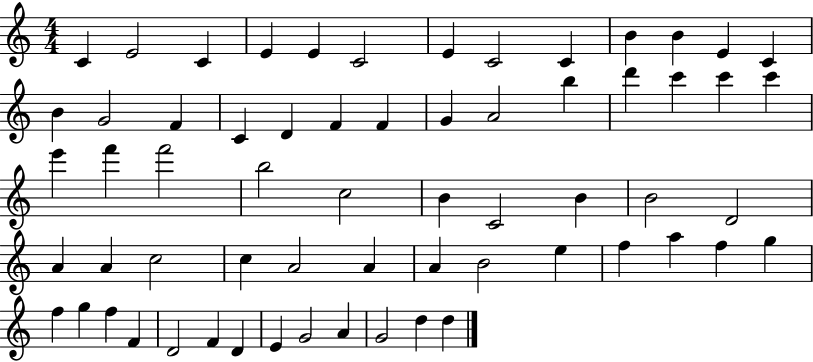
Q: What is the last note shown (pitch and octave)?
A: D5